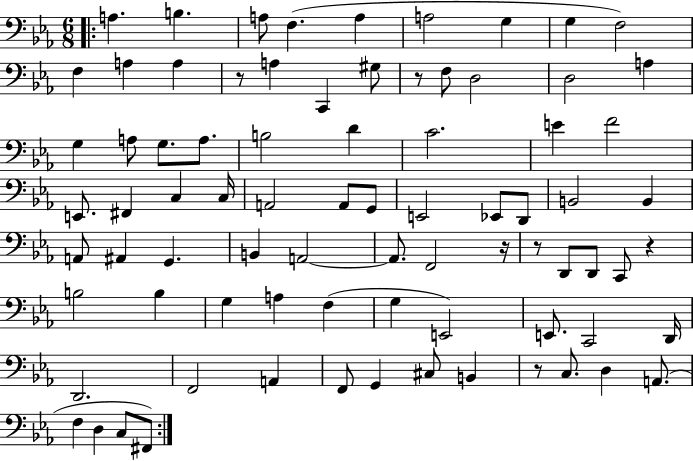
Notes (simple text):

A3/q. B3/q. A3/e F3/q. A3/q A3/h G3/q G3/q F3/h F3/q A3/q A3/q R/e A3/q C2/q G#3/e R/e F3/e D3/h D3/h A3/q G3/q A3/e G3/e. A3/e. B3/h D4/q C4/h. E4/q F4/h E2/e. F#2/q C3/q C3/s A2/h A2/e G2/e E2/h Eb2/e D2/e B2/h B2/q A2/e A#2/q G2/q. B2/q A2/h A2/e. F2/h R/s R/e D2/e D2/e C2/e R/q B3/h B3/q G3/q A3/q F3/q G3/q E2/h E2/e. C2/h D2/s D2/h. F2/h A2/q F2/e G2/q C#3/e B2/q R/e C3/e. D3/q A2/e. F3/q D3/q C3/e F#2/e